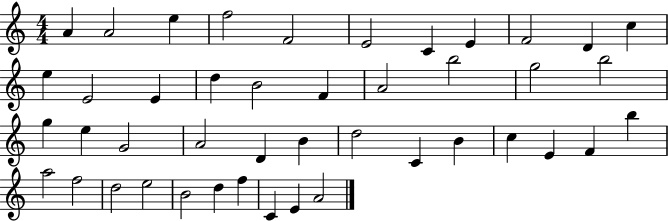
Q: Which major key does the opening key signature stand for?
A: C major